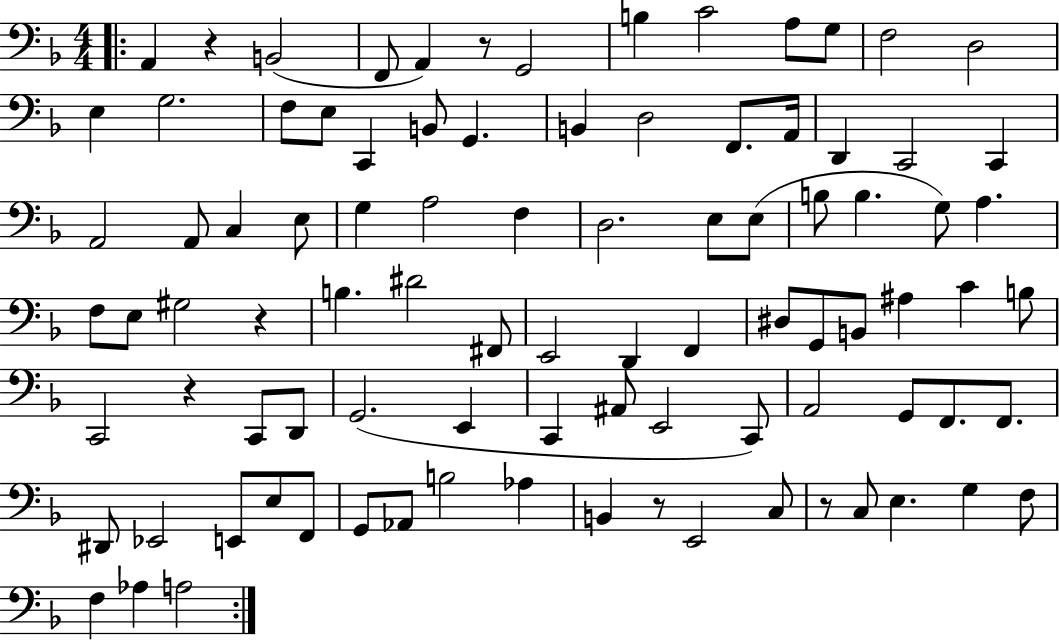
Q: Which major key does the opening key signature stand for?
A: F major